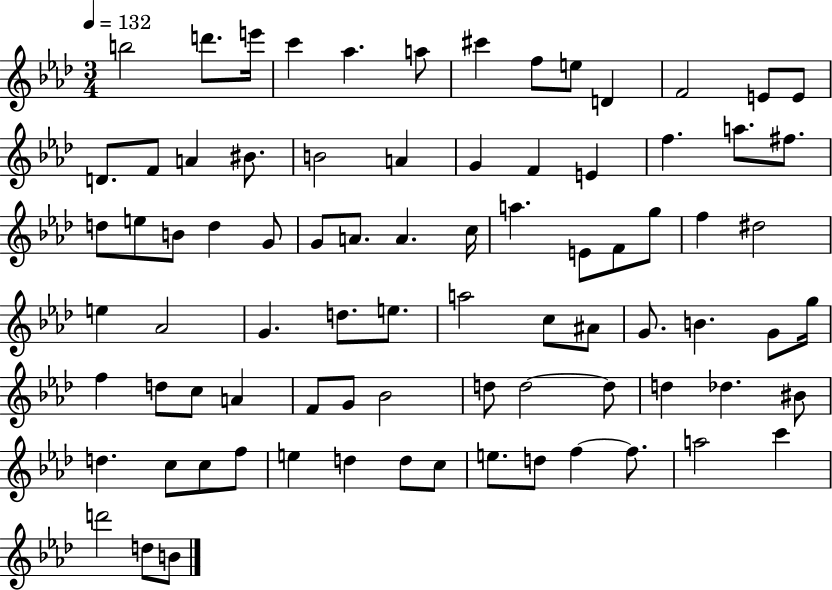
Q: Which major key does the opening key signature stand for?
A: Ab major